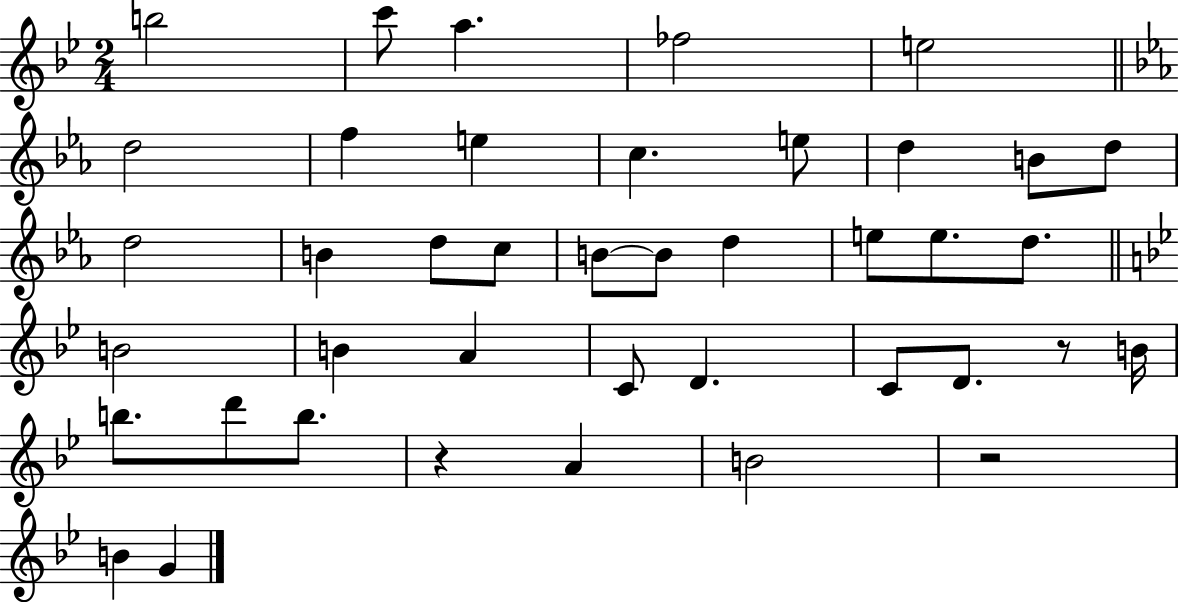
X:1
T:
M:2/4
L:1/8
K:Bb
=b4 | c' a3 | _f4 | =e4 ||
K:Cm
d4 | f2 =e2 | c3 =e | d2 =B d |
d4 | =B2 d c | =B- =B d2 | =e =e3/2 d3/2 ||
K:Gm
=B4 | =B2 A2 | C D3 | C D3/2 z =B/2 |
=b3/2 d' =b3/2 | z2 A2 | =B4 | z4 |
=B2 G2 |]